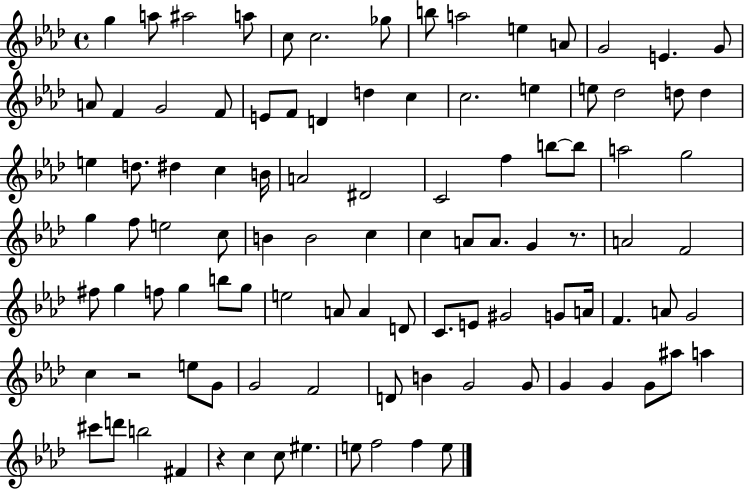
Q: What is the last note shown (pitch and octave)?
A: E5